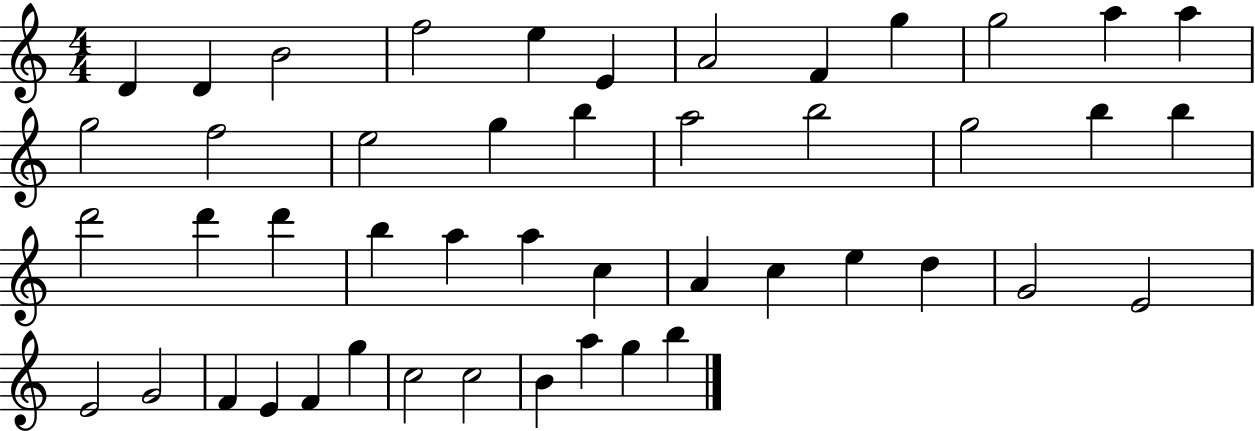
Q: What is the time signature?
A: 4/4